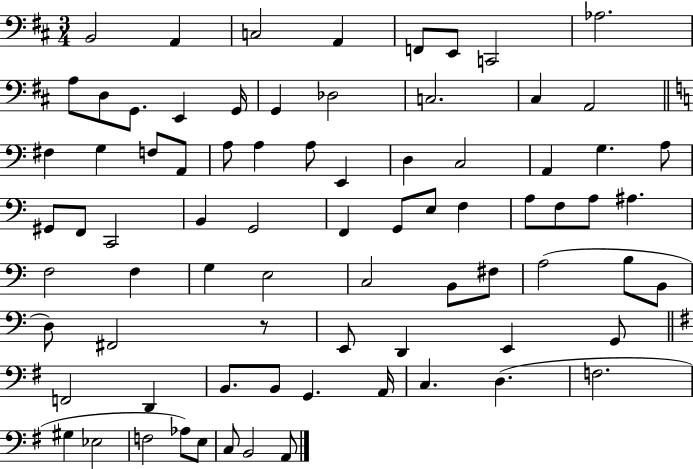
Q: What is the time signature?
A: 3/4